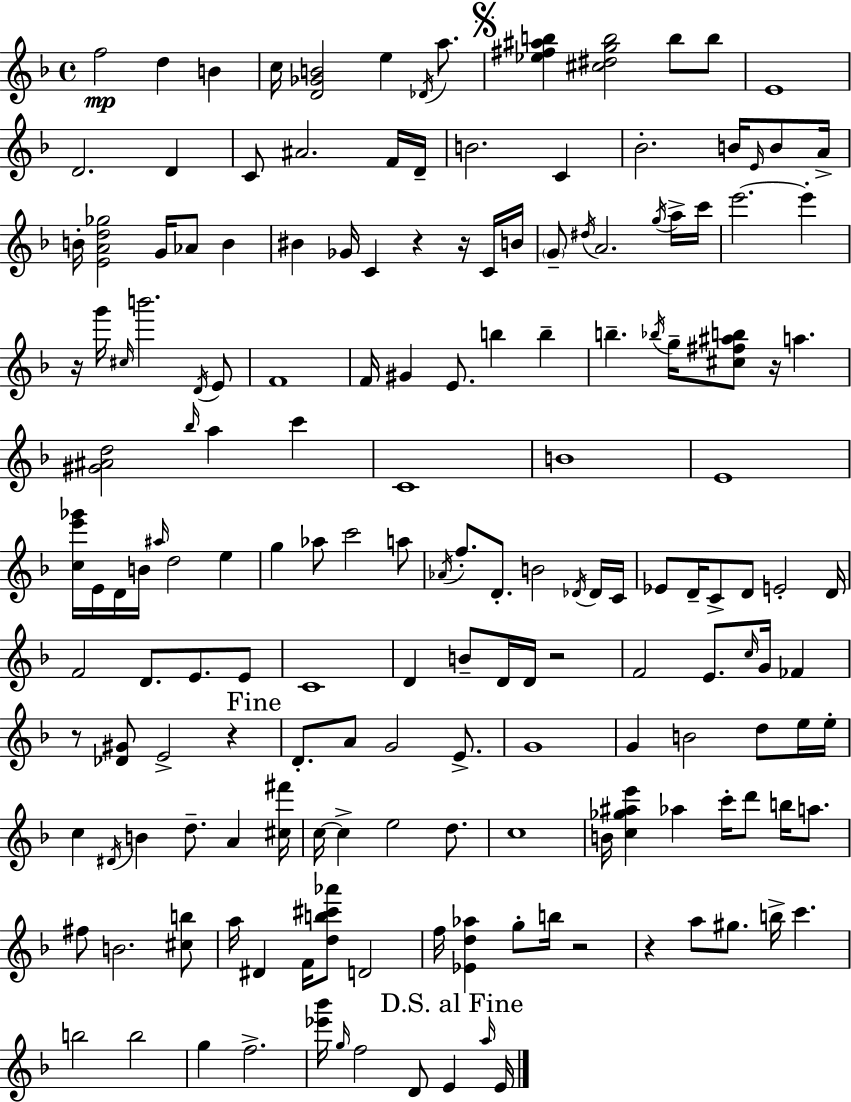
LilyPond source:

{
  \clef treble
  \time 4/4
  \defaultTimeSignature
  \key d \minor
  f''2\mp d''4 b'4 | c''16 <d' ges' b'>2 e''4 \acciaccatura { des'16 } a''8. | \mark \markup { \musicglyph "scripts.segno" } <ees'' fis'' ais'' b''>4 <cis'' dis'' g'' b''>2 b''8 b''8 | e'1 | \break d'2. d'4 | c'8 ais'2. f'16 d'16-- | b'2. c'4 | bes'2.-. b'16 \grace { e'16 } b'8 a'16-> | \break b'16-. <e' a' d'' ges''>2 g'16 aes'8 b'4 | bis'4 ges'16 c'4 r4 r16 c'16 b'16 | \parenthesize g'8-- \acciaccatura { dis''16 } a'2. \acciaccatura { g''16 } a''16-> c'''16 | e'''2.~ e'''4-. | \break r16 g'''16 \grace { cis''16 } b'''2. \acciaccatura { d'16 } e'8 | f'1 | f'16 gis'4 e'8. b''4 b''4-- | b''4.-- \acciaccatura { bes''16 } g''16-- <cis'' fis'' ais'' b''>8 r16 a''4. | \break <gis' ais' d''>2 \grace { bes''16 } a''4 c'''4 | c'1 | b'1 | e'1 | \break <c'' e''' ges'''>16 e'16 d'16 b'16 \grace { ais''16 } d''2 e''4 | g''4 aes''8 c'''2 a''8 | \acciaccatura { aes'16 } f''8.-. d'8.-. b'2 \acciaccatura { des'16 } des'16 c'16 | ees'8 d'16-- c'8-> d'8 e'2-. d'16 | \break f'2 d'8. e'8. e'8 | c'1 | d'4 b'8-- d'16 d'16 r2 | f'2 e'8. \grace { c''16 } g'16 fes'4 | \break r8 <des' gis'>8 e'2-> r4 | \once \override Score.RehearsalMark.break-visibility = #begin-of-line-invisible \once \override Score.RehearsalMark.self-alignment-X = #RIGHT \mark "Fine" d'8.-. a'8 g'2 e'8.-> | g'1 | g'4 b'2 d''8 e''16 e''16-. | \break c''4 \acciaccatura { dis'16 } b'4 d''8.-- a'4 <cis'' fis'''>16 | c''16~ c''4-> e''2 d''8. | c''1 | b'16 <c'' ges'' ais'' e'''>4 aes''4 c'''16-. d'''8 b''16 a''8. | \break fis''8 b'2. <cis'' b''>8 | a''16 dis'4 f'16 <d'' b'' cis''' aes'''>8 d'2 | f''16 <ees' d'' aes''>4 g''8-. b''16 r2 | r4 a''8 gis''8. b''16-> c'''4. | \break b''2 b''2 | g''4 f''2.-> | <ees''' bes'''>16 \grace { g''16 } f''2 d'8 e'4 \grace { a''16 } e'16 | \once \override Score.RehearsalMark.break-visibility = #begin-of-line-invisible \once \override Score.RehearsalMark.self-alignment-X = #RIGHT \mark "D.S. al Fine" \bar "|."
}